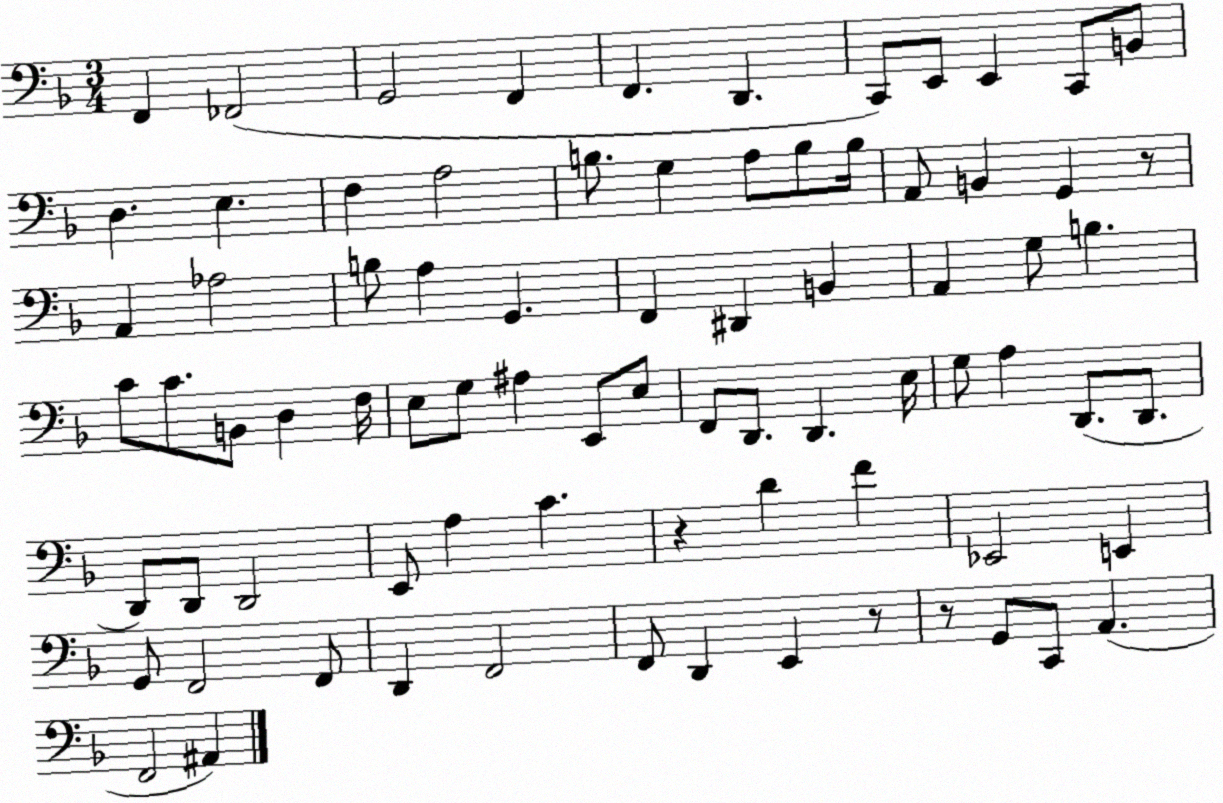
X:1
T:
M:3/4
L:1/8
K:F clef=bass
F,,2 (_F,,4 | G,,4 F,,2 | F,,3 D,,3 | C,,) E,, E,,2 C,, =B,, |
D,3 E,3 | F,2 A,4 | =B,3/2 G,2 A, =B, =B,/2 | A,, =B,,2 G,,2 z |
A,,2 _A,4 | =B, A,2 G,,3 | F,,2 ^D,,2 =B,,2 | A,,2 G, =B,3 |
C C3/2 =B,, D,2 F,/2 | E, G, ^A,2 E,, E, | F,, D,,3/2 D,,3 E,/2 | G, A,2 (D,,3/2 D,,3/2 |
D,,) D,, D,,4 | E,, A,2 C3 | z2 D2 F2 | _E,,4 =E,,2 |
G,, F,,4 F,, | D,,2 F,,4 | F,, D,,2 E,,2 z | z G,, C,, (A,,3 |
F,,4 ^A,,2) |]